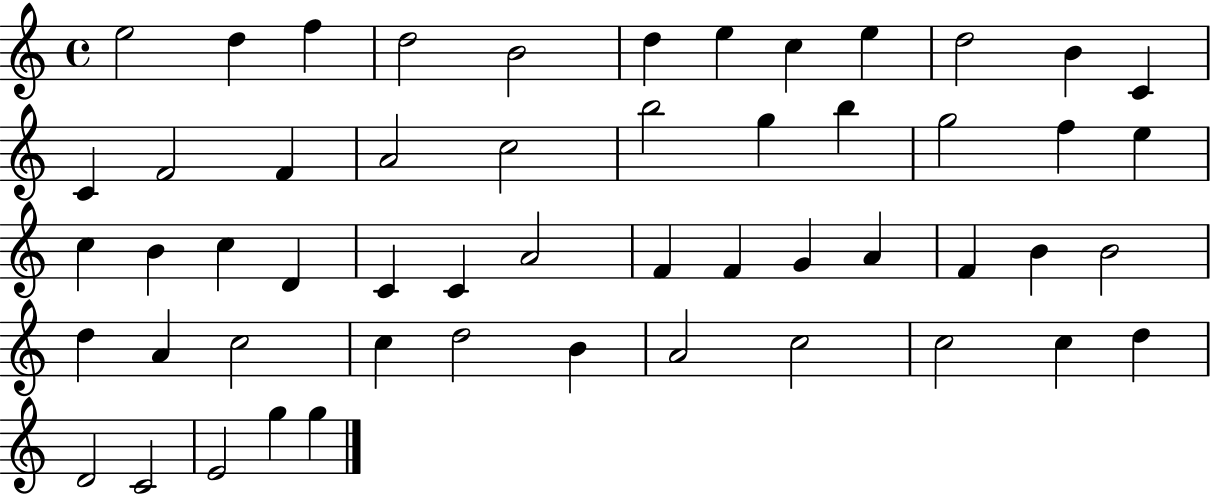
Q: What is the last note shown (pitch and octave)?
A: G5